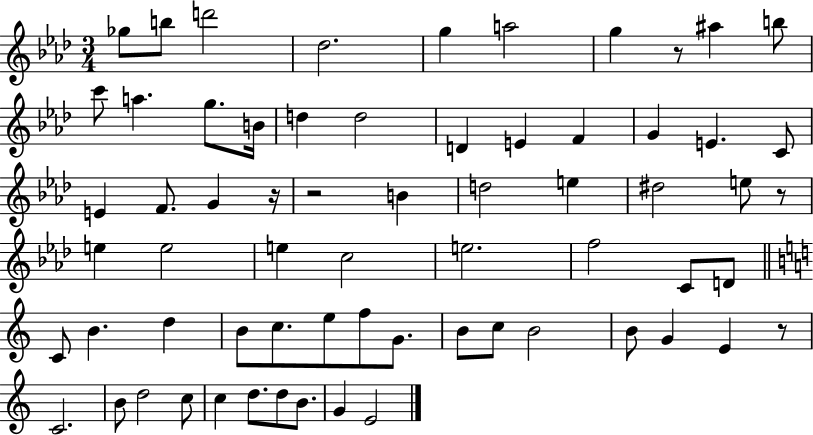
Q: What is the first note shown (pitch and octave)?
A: Gb5